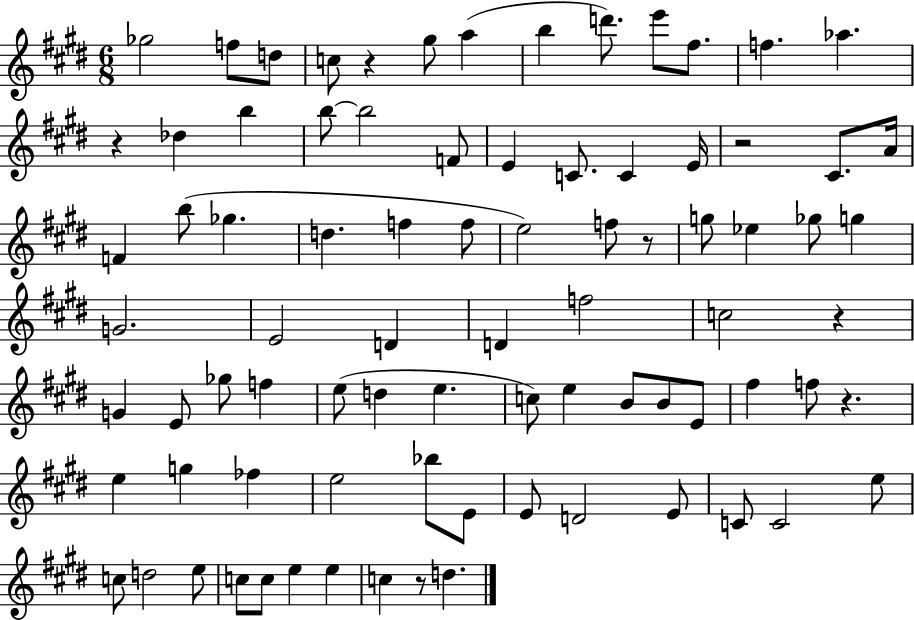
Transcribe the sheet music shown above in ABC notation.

X:1
T:
M:6/8
L:1/8
K:E
_g4 =f =d | =c z2 g (a2 | b2 =d'3/2) e' f3/2 | =f3 _a3 |
z2 _d2 b2 | b- b4 =F | E2 =C3/2 =C2 E/2 | z4 C3/2 A/2 |
=F2 (b _g3 | =d3 =f2 =f | e4) =f z | =g _e2 _g =g2 |
=G6 | E4 =D2 | =D2 =f4 | =c4 z2 |
=G2 E _g =f2 | (e =d2 e3 | =c) e2 B B E | f2 =f z3 |
e2 =g2 _f2 | e4 _b E | E =D4 E | =C =C4 e |
=c =d4 e | =c =c e2 e2 | =c2 z =d3 |]